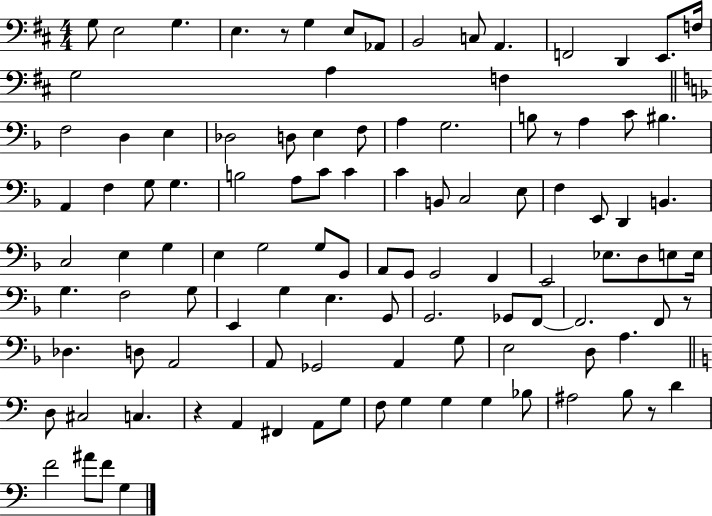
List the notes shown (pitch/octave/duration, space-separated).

G3/e E3/h G3/q. E3/q. R/e G3/q E3/e Ab2/e B2/h C3/e A2/q. F2/h D2/q E2/e. F3/s G3/h A3/q F3/q F3/h D3/q E3/q Db3/h D3/e E3/q F3/e A3/q G3/h. B3/e R/e A3/q C4/e B#3/q. A2/q F3/q G3/e G3/q. B3/h A3/e C4/e C4/q C4/q B2/e C3/h E3/e F3/q E2/e D2/q B2/q. C3/h E3/q G3/q E3/q G3/h G3/e G2/e A2/e G2/e G2/h F2/q E2/h Eb3/e. D3/e E3/e E3/s G3/q. F3/h G3/e E2/q G3/q E3/q. G2/e G2/h. Gb2/e F2/e F2/h. F2/e R/e Db3/q. D3/e A2/h A2/e Gb2/h A2/q G3/e E3/h D3/e A3/q. D3/e C#3/h C3/q. R/q A2/q F#2/q A2/e G3/e F3/e G3/q G3/q G3/q Bb3/e A#3/h B3/e R/e D4/q F4/h A#4/e F4/e G3/q